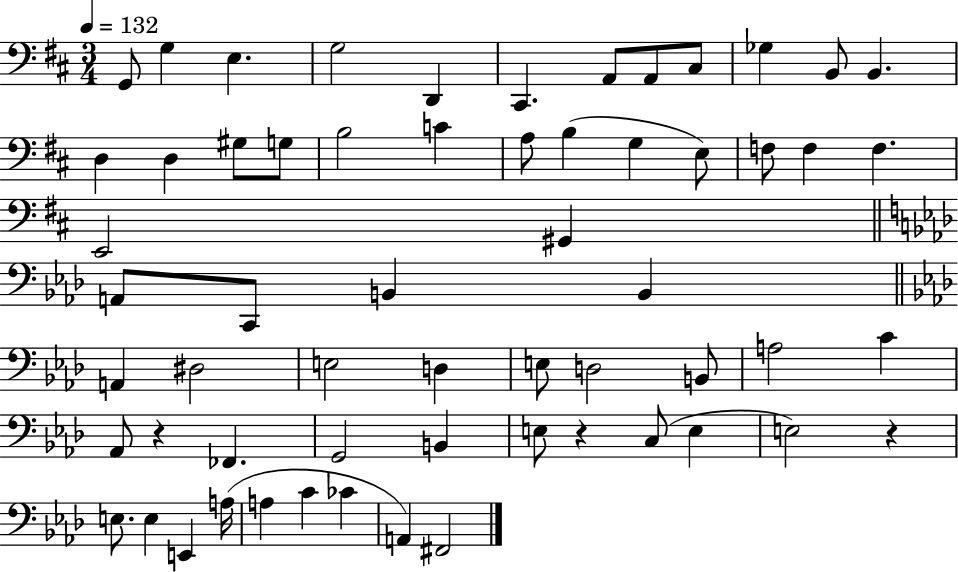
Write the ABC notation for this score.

X:1
T:
M:3/4
L:1/8
Q:1/4=132
K:D clef=bass
G,, G,2 E,3 | G,4 D,,2 | C,,3 A,, A,, C, | _G,2 B,, B,,3 |
D,2 D,2 ^G, =G, | B,4 =C2 | A, (B,2 G,2 E,) | =F, =F,2 =F,3 |
E,,4 ^G,,2 ||
K:Fm clef=bass
=A,, C,, =B,,2 =B,,2 ||
K:Fm clef=bass
=A,,2 ^D,4 | =E,4 =D,2 | =E, =D,4 =B,, | =A,4 C2 |
A,, z2 _F,,3 | G,,4 =B,,2 | =E, z2 (C, =E,2 | =E,4) z2 |
=E,3/2 =E,2 =E,,2 (=A,/2 | =A,2 C2 _C2 | =A,,2) ^F,,4 |]